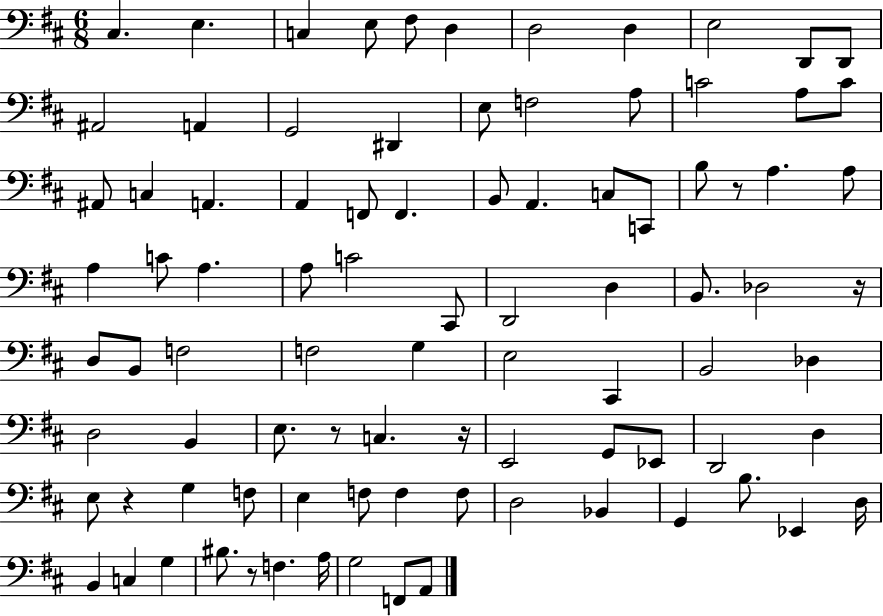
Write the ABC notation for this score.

X:1
T:
M:6/8
L:1/8
K:D clef=bass
C,3 E,3 | =C,2 E, F, D,2 | D,4 D,2 | E,4 D,, D,, |
^A,,4 =A,,2 | G,,4 ^D,,2 | E, =F,4 A, | =C4 A, =C |
^A,, =C,2 =A,,3 | A,,2 =F,, =F,,3 | B,, A,,3 =C, =C,, | B, z A,3 A, |
A,2 =C A,3 | A, =C4 ^C,, | D,,4 D,2 | B,,3/2 _D,4 z/2 |
D, B,, =F,4 | =F,4 G,2 | E,4 C,,2 | B,,4 _D,2 |
D,4 B,,2 | E,3/2 z =C,3 z/2 | E,,4 G,, _E,, | D,,4 D,2 |
E, z2 G,2 =F, | E,2 =F, =F,2 =F, | D,4 _B,,2 | G,,2 B,3/2 _E,,2 D,/2 |
B,,2 =C,2 G,2 | ^B,3/2 z =F,3 A,/2 | G,4 =F,, A,, |]